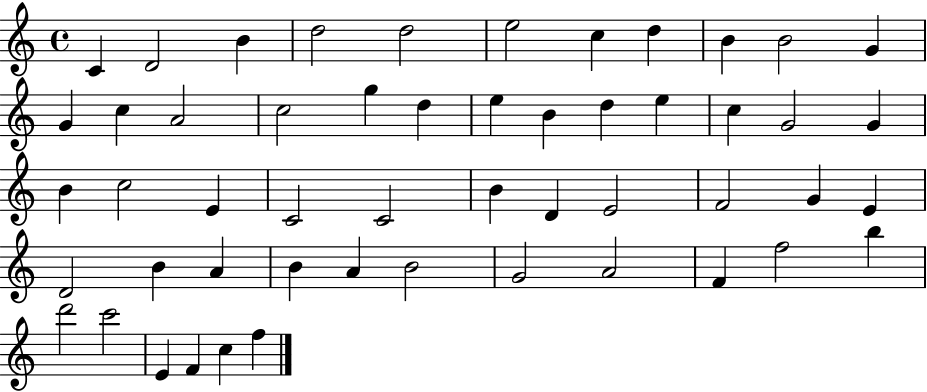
{
  \clef treble
  \time 4/4
  \defaultTimeSignature
  \key c \major
  c'4 d'2 b'4 | d''2 d''2 | e''2 c''4 d''4 | b'4 b'2 g'4 | \break g'4 c''4 a'2 | c''2 g''4 d''4 | e''4 b'4 d''4 e''4 | c''4 g'2 g'4 | \break b'4 c''2 e'4 | c'2 c'2 | b'4 d'4 e'2 | f'2 g'4 e'4 | \break d'2 b'4 a'4 | b'4 a'4 b'2 | g'2 a'2 | f'4 f''2 b''4 | \break d'''2 c'''2 | e'4 f'4 c''4 f''4 | \bar "|."
}